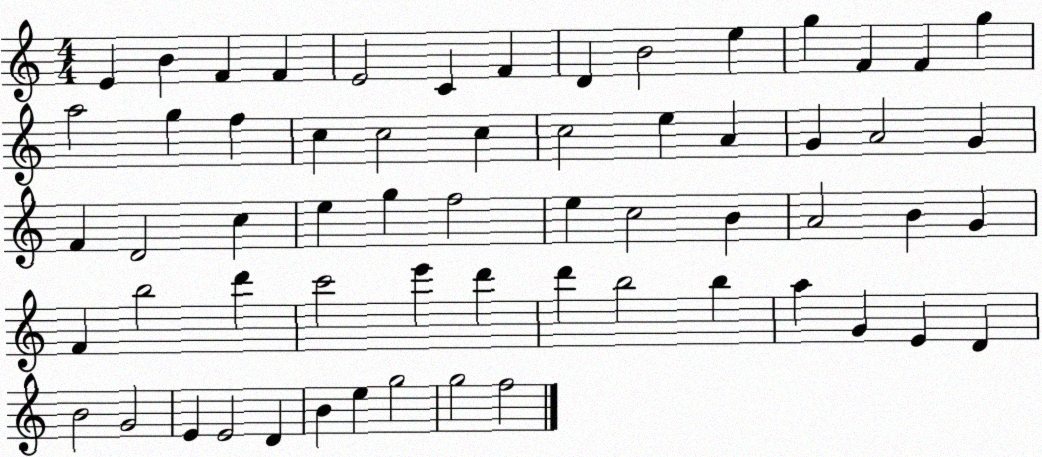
X:1
T:
M:4/4
L:1/8
K:C
E2 B2 F2 F2 | E4 C2 F2 | D2 B4 e2 | g2 F2 F2 g2 |
a4 g2 f2 | c2 c4 c2 | c4 e2 A2 | G2 A4 G2 |
F2 D4 c2 | e2 g2 f4 | e2 c4 B2 | A4 B2 G2 |
F2 b4 d'2 | c'4 e'2 d'2 | d'2 b4 b2 | a2 G2 E2 D2 |
B4 G4 | E2 E4 D2 | B2 e2 g4 | g4 f4 |]